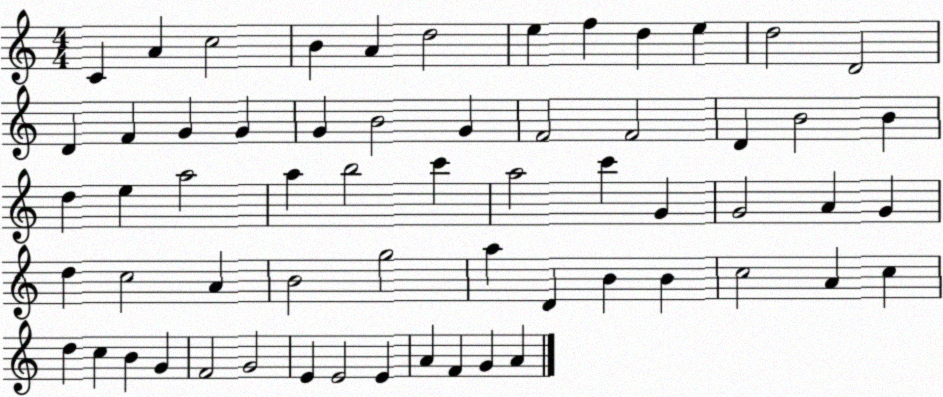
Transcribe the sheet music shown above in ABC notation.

X:1
T:
M:4/4
L:1/8
K:C
C2 A2 c4 | B2 A2 d4 | e2 f2 d2 e2 | d4 D4 |
D2 F2 G2 G2 | G2 B4 G2 | F4 F4 | D2 B4 B2 |
d2 e2 a4 | a2 b4 c'2 | a4 c'2 G2 | G4 A2 G2 |
d2 c4 A2 | B4 g4 | a2 D2 B2 B2 | c4 A2 c2 |
d2 c2 B2 G2 | F4 G4 | E2 E4 E2 | A2 F2 G2 A2 |]